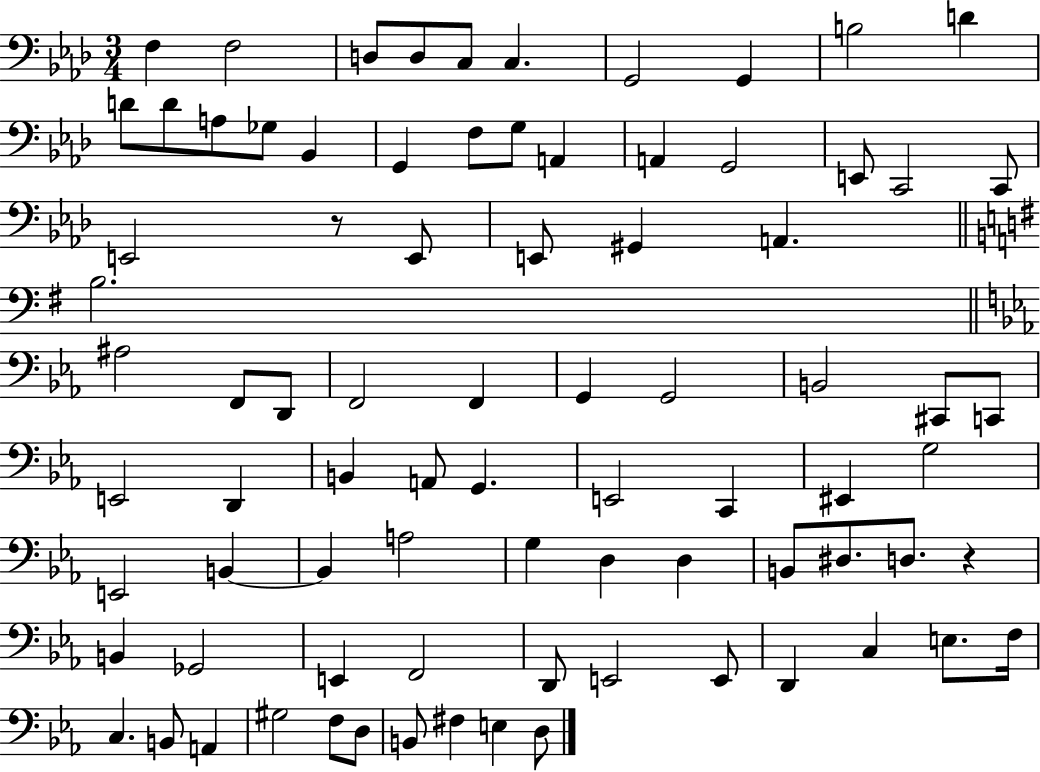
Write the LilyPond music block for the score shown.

{
  \clef bass
  \numericTimeSignature
  \time 3/4
  \key aes \major
  f4 f2 | d8 d8 c8 c4. | g,2 g,4 | b2 d'4 | \break d'8 d'8 a8 ges8 bes,4 | g,4 f8 g8 a,4 | a,4 g,2 | e,8 c,2 c,8 | \break e,2 r8 e,8 | e,8 gis,4 a,4. | \bar "||" \break \key g \major b2. | \bar "||" \break \key ees \major ais2 f,8 d,8 | f,2 f,4 | g,4 g,2 | b,2 cis,8 c,8 | \break e,2 d,4 | b,4 a,8 g,4. | e,2 c,4 | eis,4 g2 | \break e,2 b,4~ | b,4 a2 | g4 d4 d4 | b,8 dis8. d8. r4 | \break b,4 ges,2 | e,4 f,2 | d,8 e,2 e,8 | d,4 c4 e8. f16 | \break c4. b,8 a,4 | gis2 f8 d8 | b,8 fis4 e4 d8 | \bar "|."
}